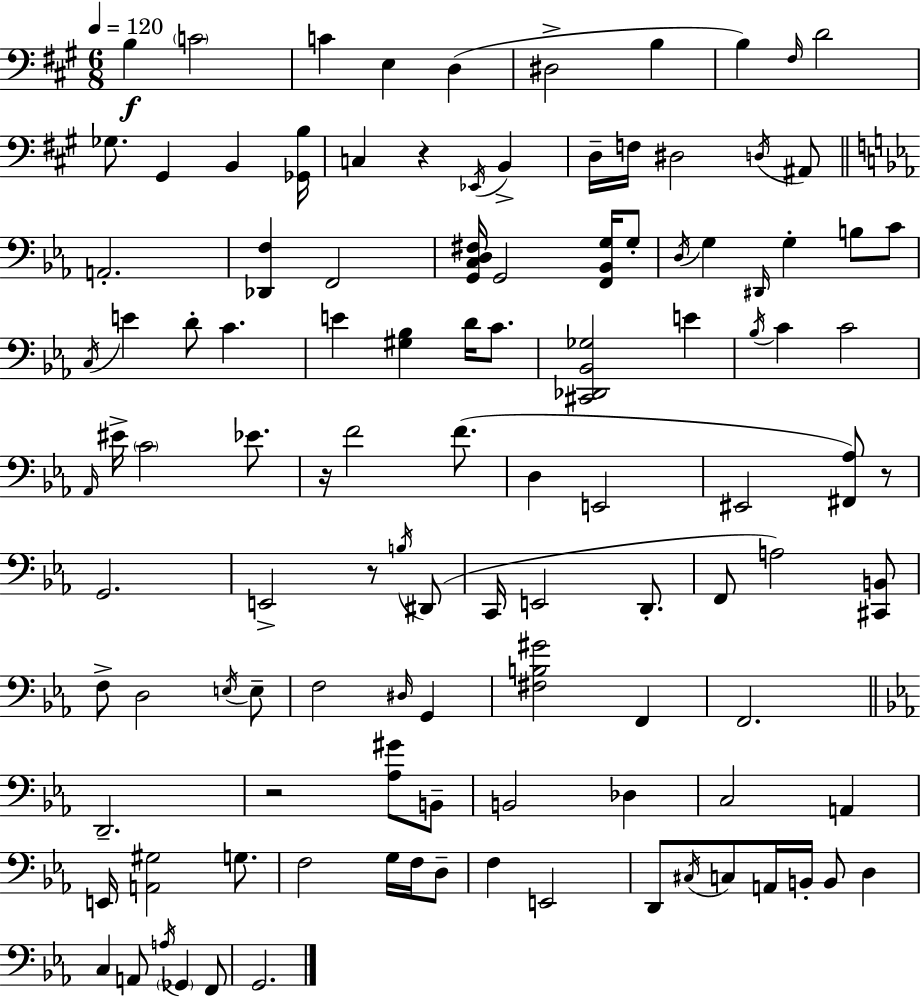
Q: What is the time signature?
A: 6/8